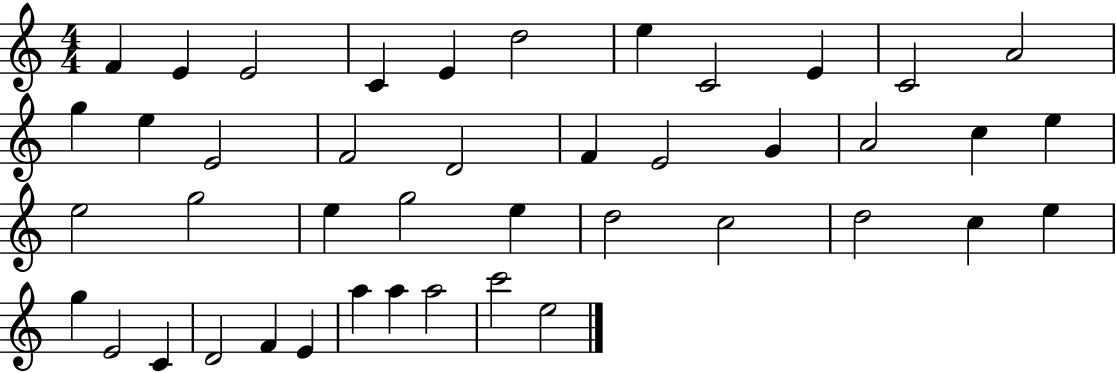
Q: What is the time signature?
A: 4/4